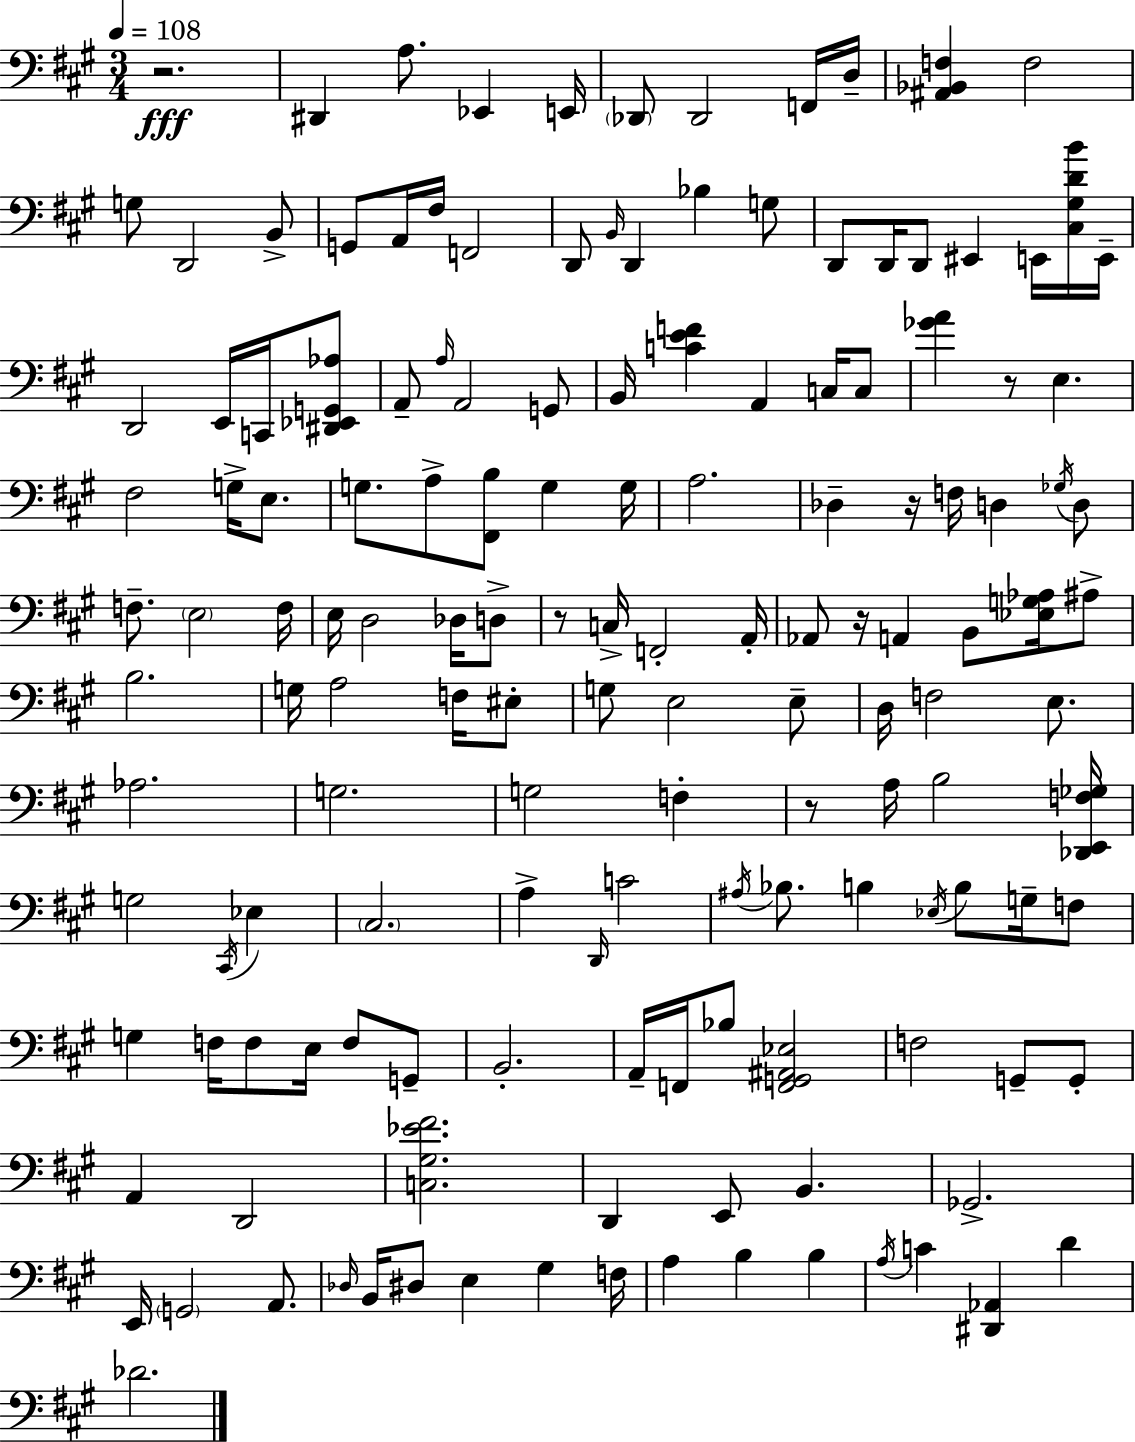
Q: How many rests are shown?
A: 6